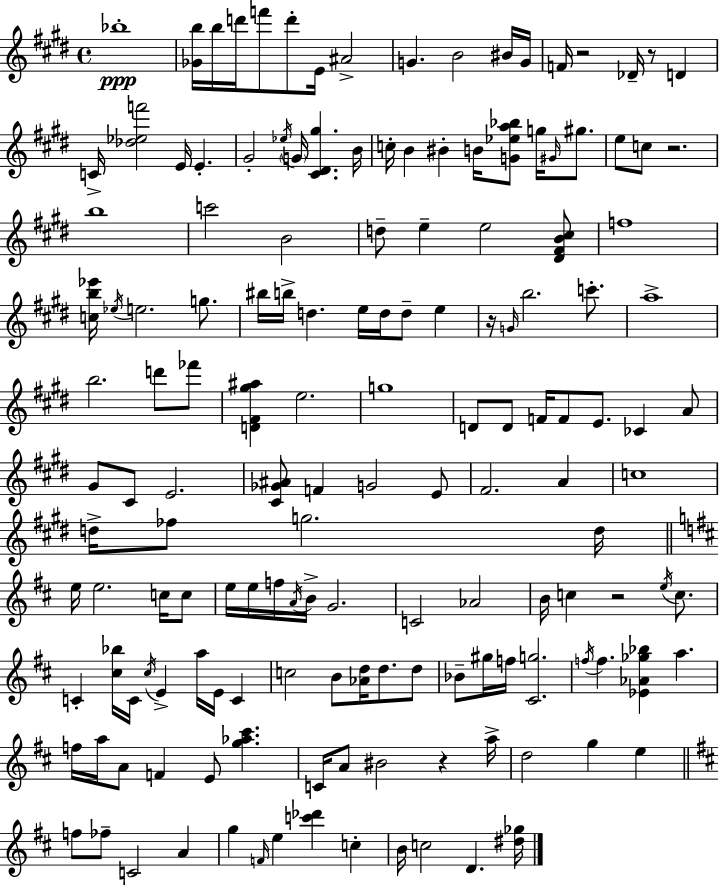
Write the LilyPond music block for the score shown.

{
  \clef treble
  \time 4/4
  \defaultTimeSignature
  \key e \major
  bes''1-.\ppp | <ges' b''>16 b''16 d'''16 f'''8 d'''8-. e'16 ais'2-> | g'4. b'2 bis'16 g'16 | f'16 r2 des'16-- r8 d'4 | \break c'16-> <des'' ees'' f'''>2 e'16 e'4.-. | gis'2-. \acciaccatura { ees''16 } \parenthesize g'16 <cis' dis' gis''>4. b'16 | c''16-. b'4 bis'4-. b'16 <g' ees'' a'' bes''>8 g''16 \grace { gis'16 } gis''8. | e''8 c''8 r2. | \break b''1 | c'''2 b'2 | d''8-- e''4-- e''2 <dis' fis' b' cis''>8 | f''1 | \break <c'' b'' ees'''>16 \acciaccatura { ees''16 } e''2. g''8. | bis''16 b''16-> d''4. e''16 d''16 d''8-- e''4 | r16 \grace { g'16 } b''2. c'''8.-. | a''1-> | \break b''2. d'''8 fes'''8 | <d' fis' gis'' ais''>4 e''2. | g''1 | d'8 d'8 f'16 f'8 e'8. ces'4 a'8 | \break gis'8 cis'8 e'2. | <cis' ges' ais'>8 f'4 g'2 e'8 | fis'2. a'4 | c''1 | \break d''16-> fes''8 g''2. d''16 | \bar "||" \break \key d \major e''16 e''2. c''16 c''8 | e''16 e''16 f''16 \acciaccatura { a'16 } b'16-> g'2. | c'2 aes'2 | b'16 c''4 r2 \acciaccatura { e''16 } c''8. | \break c'4-. <cis'' bes''>16 c'16 \acciaccatura { cis''16 } e'4-> a''16 e'16 c'4 | c''2 b'8 <aes' d''>16 d''8. d''8 | bes'8-- gis''16 f''16 <cis' g''>2. | \acciaccatura { f''16 } f''4. <ees' aes' ges'' bes''>4 a''4. | \break f''16 a''16 a'8 f'4 e'8 <g'' aes'' cis'''>4. | c'16 a'8 bis'2 r4 a''16-> | d''2 g''4 e''4 | \bar "||" \break \key d \major f''8 fes''8-- c'2 a'4 | g''4 \grace { f'16 } e''4 <c''' des'''>4 c''4-. | b'16 c''2 d'4. <dis'' ges''>16 | \bar "|."
}